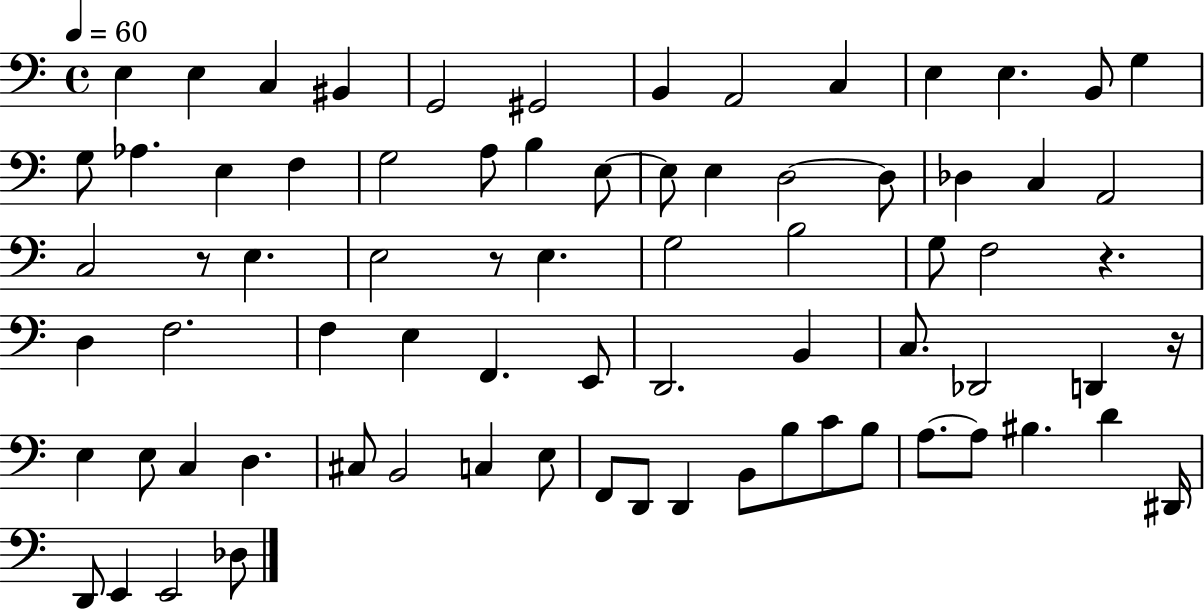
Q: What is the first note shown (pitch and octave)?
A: E3